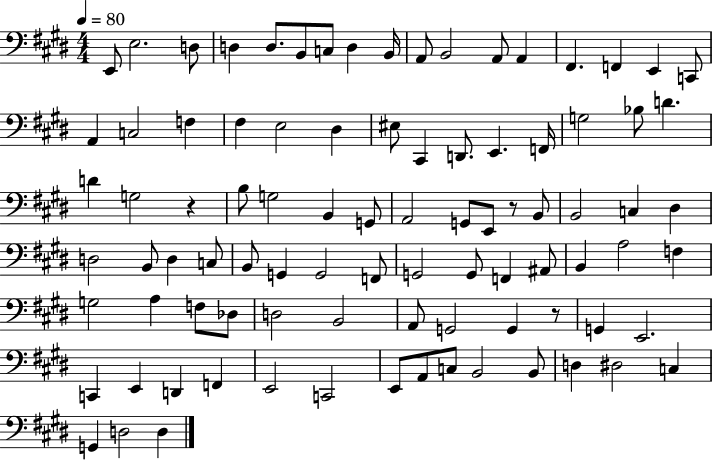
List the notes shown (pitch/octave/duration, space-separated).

E2/e E3/h. D3/e D3/q D3/e. B2/e C3/e D3/q B2/s A2/e B2/h A2/e A2/q F#2/q. F2/q E2/q C2/e A2/q C3/h F3/q F#3/q E3/h D#3/q E#3/e C#2/q D2/e. E2/q. F2/s G3/h Bb3/e D4/q. D4/q G3/h R/q B3/e G3/h B2/q G2/e A2/h G2/e E2/e R/e B2/e B2/h C3/q D#3/q D3/h B2/e D3/q C3/e B2/e G2/q G2/h F2/e G2/h G2/e F2/q A#2/e B2/q A3/h F3/q G3/h A3/q F3/e Db3/e D3/h B2/h A2/e G2/h G2/q R/e G2/q E2/h. C2/q E2/q D2/q F2/q E2/h C2/h E2/e A2/e C3/e B2/h B2/e D3/q D#3/h C3/q G2/q D3/h D3/q